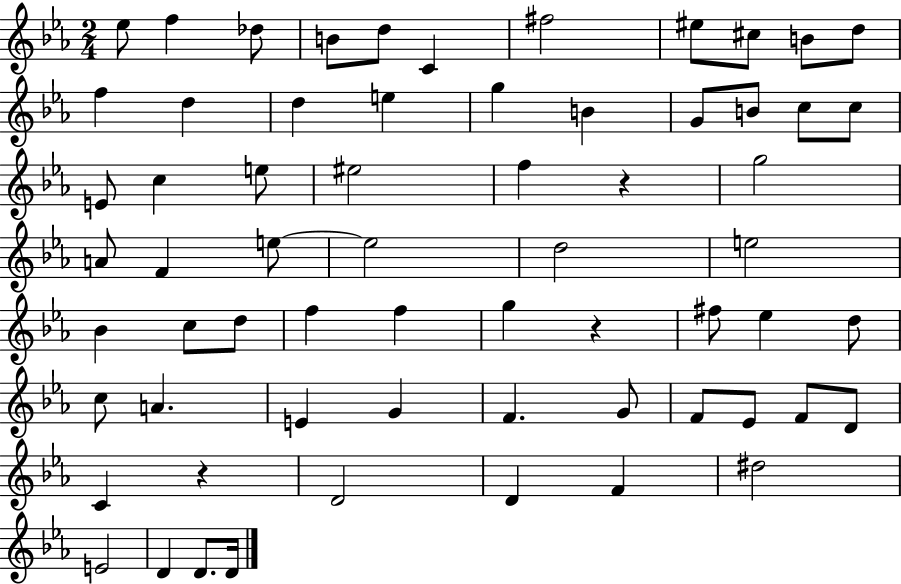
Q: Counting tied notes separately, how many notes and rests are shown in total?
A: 64